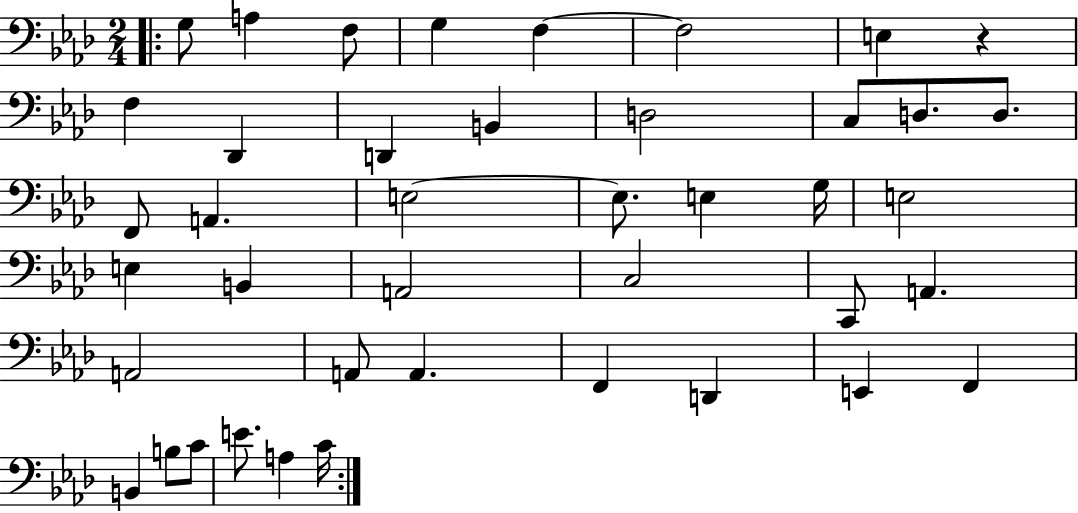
X:1
T:
M:2/4
L:1/8
K:Ab clef=bass
|: G, =A,2 F, | G,2 F,2- | F,4 | =E,2 z2 |
F,2 D,,2 | =D,,2 =B,,2 | =D,4 | C, =D,3/2 =D,3/2 |
F,, =A,,3 | =E,4- | =E,3/2 =E,2 G,/2 | =E,4 |
=E,2 =B,,2 | =A,,4 | C,4 | C,, =A,,3 |
=A,,4 | =A,, =A,,3 | F,,2 =D,,2 | =E,,2 F,,2 |
=B,,2 =B, C | =E3/2 =A,2 C/2 :|